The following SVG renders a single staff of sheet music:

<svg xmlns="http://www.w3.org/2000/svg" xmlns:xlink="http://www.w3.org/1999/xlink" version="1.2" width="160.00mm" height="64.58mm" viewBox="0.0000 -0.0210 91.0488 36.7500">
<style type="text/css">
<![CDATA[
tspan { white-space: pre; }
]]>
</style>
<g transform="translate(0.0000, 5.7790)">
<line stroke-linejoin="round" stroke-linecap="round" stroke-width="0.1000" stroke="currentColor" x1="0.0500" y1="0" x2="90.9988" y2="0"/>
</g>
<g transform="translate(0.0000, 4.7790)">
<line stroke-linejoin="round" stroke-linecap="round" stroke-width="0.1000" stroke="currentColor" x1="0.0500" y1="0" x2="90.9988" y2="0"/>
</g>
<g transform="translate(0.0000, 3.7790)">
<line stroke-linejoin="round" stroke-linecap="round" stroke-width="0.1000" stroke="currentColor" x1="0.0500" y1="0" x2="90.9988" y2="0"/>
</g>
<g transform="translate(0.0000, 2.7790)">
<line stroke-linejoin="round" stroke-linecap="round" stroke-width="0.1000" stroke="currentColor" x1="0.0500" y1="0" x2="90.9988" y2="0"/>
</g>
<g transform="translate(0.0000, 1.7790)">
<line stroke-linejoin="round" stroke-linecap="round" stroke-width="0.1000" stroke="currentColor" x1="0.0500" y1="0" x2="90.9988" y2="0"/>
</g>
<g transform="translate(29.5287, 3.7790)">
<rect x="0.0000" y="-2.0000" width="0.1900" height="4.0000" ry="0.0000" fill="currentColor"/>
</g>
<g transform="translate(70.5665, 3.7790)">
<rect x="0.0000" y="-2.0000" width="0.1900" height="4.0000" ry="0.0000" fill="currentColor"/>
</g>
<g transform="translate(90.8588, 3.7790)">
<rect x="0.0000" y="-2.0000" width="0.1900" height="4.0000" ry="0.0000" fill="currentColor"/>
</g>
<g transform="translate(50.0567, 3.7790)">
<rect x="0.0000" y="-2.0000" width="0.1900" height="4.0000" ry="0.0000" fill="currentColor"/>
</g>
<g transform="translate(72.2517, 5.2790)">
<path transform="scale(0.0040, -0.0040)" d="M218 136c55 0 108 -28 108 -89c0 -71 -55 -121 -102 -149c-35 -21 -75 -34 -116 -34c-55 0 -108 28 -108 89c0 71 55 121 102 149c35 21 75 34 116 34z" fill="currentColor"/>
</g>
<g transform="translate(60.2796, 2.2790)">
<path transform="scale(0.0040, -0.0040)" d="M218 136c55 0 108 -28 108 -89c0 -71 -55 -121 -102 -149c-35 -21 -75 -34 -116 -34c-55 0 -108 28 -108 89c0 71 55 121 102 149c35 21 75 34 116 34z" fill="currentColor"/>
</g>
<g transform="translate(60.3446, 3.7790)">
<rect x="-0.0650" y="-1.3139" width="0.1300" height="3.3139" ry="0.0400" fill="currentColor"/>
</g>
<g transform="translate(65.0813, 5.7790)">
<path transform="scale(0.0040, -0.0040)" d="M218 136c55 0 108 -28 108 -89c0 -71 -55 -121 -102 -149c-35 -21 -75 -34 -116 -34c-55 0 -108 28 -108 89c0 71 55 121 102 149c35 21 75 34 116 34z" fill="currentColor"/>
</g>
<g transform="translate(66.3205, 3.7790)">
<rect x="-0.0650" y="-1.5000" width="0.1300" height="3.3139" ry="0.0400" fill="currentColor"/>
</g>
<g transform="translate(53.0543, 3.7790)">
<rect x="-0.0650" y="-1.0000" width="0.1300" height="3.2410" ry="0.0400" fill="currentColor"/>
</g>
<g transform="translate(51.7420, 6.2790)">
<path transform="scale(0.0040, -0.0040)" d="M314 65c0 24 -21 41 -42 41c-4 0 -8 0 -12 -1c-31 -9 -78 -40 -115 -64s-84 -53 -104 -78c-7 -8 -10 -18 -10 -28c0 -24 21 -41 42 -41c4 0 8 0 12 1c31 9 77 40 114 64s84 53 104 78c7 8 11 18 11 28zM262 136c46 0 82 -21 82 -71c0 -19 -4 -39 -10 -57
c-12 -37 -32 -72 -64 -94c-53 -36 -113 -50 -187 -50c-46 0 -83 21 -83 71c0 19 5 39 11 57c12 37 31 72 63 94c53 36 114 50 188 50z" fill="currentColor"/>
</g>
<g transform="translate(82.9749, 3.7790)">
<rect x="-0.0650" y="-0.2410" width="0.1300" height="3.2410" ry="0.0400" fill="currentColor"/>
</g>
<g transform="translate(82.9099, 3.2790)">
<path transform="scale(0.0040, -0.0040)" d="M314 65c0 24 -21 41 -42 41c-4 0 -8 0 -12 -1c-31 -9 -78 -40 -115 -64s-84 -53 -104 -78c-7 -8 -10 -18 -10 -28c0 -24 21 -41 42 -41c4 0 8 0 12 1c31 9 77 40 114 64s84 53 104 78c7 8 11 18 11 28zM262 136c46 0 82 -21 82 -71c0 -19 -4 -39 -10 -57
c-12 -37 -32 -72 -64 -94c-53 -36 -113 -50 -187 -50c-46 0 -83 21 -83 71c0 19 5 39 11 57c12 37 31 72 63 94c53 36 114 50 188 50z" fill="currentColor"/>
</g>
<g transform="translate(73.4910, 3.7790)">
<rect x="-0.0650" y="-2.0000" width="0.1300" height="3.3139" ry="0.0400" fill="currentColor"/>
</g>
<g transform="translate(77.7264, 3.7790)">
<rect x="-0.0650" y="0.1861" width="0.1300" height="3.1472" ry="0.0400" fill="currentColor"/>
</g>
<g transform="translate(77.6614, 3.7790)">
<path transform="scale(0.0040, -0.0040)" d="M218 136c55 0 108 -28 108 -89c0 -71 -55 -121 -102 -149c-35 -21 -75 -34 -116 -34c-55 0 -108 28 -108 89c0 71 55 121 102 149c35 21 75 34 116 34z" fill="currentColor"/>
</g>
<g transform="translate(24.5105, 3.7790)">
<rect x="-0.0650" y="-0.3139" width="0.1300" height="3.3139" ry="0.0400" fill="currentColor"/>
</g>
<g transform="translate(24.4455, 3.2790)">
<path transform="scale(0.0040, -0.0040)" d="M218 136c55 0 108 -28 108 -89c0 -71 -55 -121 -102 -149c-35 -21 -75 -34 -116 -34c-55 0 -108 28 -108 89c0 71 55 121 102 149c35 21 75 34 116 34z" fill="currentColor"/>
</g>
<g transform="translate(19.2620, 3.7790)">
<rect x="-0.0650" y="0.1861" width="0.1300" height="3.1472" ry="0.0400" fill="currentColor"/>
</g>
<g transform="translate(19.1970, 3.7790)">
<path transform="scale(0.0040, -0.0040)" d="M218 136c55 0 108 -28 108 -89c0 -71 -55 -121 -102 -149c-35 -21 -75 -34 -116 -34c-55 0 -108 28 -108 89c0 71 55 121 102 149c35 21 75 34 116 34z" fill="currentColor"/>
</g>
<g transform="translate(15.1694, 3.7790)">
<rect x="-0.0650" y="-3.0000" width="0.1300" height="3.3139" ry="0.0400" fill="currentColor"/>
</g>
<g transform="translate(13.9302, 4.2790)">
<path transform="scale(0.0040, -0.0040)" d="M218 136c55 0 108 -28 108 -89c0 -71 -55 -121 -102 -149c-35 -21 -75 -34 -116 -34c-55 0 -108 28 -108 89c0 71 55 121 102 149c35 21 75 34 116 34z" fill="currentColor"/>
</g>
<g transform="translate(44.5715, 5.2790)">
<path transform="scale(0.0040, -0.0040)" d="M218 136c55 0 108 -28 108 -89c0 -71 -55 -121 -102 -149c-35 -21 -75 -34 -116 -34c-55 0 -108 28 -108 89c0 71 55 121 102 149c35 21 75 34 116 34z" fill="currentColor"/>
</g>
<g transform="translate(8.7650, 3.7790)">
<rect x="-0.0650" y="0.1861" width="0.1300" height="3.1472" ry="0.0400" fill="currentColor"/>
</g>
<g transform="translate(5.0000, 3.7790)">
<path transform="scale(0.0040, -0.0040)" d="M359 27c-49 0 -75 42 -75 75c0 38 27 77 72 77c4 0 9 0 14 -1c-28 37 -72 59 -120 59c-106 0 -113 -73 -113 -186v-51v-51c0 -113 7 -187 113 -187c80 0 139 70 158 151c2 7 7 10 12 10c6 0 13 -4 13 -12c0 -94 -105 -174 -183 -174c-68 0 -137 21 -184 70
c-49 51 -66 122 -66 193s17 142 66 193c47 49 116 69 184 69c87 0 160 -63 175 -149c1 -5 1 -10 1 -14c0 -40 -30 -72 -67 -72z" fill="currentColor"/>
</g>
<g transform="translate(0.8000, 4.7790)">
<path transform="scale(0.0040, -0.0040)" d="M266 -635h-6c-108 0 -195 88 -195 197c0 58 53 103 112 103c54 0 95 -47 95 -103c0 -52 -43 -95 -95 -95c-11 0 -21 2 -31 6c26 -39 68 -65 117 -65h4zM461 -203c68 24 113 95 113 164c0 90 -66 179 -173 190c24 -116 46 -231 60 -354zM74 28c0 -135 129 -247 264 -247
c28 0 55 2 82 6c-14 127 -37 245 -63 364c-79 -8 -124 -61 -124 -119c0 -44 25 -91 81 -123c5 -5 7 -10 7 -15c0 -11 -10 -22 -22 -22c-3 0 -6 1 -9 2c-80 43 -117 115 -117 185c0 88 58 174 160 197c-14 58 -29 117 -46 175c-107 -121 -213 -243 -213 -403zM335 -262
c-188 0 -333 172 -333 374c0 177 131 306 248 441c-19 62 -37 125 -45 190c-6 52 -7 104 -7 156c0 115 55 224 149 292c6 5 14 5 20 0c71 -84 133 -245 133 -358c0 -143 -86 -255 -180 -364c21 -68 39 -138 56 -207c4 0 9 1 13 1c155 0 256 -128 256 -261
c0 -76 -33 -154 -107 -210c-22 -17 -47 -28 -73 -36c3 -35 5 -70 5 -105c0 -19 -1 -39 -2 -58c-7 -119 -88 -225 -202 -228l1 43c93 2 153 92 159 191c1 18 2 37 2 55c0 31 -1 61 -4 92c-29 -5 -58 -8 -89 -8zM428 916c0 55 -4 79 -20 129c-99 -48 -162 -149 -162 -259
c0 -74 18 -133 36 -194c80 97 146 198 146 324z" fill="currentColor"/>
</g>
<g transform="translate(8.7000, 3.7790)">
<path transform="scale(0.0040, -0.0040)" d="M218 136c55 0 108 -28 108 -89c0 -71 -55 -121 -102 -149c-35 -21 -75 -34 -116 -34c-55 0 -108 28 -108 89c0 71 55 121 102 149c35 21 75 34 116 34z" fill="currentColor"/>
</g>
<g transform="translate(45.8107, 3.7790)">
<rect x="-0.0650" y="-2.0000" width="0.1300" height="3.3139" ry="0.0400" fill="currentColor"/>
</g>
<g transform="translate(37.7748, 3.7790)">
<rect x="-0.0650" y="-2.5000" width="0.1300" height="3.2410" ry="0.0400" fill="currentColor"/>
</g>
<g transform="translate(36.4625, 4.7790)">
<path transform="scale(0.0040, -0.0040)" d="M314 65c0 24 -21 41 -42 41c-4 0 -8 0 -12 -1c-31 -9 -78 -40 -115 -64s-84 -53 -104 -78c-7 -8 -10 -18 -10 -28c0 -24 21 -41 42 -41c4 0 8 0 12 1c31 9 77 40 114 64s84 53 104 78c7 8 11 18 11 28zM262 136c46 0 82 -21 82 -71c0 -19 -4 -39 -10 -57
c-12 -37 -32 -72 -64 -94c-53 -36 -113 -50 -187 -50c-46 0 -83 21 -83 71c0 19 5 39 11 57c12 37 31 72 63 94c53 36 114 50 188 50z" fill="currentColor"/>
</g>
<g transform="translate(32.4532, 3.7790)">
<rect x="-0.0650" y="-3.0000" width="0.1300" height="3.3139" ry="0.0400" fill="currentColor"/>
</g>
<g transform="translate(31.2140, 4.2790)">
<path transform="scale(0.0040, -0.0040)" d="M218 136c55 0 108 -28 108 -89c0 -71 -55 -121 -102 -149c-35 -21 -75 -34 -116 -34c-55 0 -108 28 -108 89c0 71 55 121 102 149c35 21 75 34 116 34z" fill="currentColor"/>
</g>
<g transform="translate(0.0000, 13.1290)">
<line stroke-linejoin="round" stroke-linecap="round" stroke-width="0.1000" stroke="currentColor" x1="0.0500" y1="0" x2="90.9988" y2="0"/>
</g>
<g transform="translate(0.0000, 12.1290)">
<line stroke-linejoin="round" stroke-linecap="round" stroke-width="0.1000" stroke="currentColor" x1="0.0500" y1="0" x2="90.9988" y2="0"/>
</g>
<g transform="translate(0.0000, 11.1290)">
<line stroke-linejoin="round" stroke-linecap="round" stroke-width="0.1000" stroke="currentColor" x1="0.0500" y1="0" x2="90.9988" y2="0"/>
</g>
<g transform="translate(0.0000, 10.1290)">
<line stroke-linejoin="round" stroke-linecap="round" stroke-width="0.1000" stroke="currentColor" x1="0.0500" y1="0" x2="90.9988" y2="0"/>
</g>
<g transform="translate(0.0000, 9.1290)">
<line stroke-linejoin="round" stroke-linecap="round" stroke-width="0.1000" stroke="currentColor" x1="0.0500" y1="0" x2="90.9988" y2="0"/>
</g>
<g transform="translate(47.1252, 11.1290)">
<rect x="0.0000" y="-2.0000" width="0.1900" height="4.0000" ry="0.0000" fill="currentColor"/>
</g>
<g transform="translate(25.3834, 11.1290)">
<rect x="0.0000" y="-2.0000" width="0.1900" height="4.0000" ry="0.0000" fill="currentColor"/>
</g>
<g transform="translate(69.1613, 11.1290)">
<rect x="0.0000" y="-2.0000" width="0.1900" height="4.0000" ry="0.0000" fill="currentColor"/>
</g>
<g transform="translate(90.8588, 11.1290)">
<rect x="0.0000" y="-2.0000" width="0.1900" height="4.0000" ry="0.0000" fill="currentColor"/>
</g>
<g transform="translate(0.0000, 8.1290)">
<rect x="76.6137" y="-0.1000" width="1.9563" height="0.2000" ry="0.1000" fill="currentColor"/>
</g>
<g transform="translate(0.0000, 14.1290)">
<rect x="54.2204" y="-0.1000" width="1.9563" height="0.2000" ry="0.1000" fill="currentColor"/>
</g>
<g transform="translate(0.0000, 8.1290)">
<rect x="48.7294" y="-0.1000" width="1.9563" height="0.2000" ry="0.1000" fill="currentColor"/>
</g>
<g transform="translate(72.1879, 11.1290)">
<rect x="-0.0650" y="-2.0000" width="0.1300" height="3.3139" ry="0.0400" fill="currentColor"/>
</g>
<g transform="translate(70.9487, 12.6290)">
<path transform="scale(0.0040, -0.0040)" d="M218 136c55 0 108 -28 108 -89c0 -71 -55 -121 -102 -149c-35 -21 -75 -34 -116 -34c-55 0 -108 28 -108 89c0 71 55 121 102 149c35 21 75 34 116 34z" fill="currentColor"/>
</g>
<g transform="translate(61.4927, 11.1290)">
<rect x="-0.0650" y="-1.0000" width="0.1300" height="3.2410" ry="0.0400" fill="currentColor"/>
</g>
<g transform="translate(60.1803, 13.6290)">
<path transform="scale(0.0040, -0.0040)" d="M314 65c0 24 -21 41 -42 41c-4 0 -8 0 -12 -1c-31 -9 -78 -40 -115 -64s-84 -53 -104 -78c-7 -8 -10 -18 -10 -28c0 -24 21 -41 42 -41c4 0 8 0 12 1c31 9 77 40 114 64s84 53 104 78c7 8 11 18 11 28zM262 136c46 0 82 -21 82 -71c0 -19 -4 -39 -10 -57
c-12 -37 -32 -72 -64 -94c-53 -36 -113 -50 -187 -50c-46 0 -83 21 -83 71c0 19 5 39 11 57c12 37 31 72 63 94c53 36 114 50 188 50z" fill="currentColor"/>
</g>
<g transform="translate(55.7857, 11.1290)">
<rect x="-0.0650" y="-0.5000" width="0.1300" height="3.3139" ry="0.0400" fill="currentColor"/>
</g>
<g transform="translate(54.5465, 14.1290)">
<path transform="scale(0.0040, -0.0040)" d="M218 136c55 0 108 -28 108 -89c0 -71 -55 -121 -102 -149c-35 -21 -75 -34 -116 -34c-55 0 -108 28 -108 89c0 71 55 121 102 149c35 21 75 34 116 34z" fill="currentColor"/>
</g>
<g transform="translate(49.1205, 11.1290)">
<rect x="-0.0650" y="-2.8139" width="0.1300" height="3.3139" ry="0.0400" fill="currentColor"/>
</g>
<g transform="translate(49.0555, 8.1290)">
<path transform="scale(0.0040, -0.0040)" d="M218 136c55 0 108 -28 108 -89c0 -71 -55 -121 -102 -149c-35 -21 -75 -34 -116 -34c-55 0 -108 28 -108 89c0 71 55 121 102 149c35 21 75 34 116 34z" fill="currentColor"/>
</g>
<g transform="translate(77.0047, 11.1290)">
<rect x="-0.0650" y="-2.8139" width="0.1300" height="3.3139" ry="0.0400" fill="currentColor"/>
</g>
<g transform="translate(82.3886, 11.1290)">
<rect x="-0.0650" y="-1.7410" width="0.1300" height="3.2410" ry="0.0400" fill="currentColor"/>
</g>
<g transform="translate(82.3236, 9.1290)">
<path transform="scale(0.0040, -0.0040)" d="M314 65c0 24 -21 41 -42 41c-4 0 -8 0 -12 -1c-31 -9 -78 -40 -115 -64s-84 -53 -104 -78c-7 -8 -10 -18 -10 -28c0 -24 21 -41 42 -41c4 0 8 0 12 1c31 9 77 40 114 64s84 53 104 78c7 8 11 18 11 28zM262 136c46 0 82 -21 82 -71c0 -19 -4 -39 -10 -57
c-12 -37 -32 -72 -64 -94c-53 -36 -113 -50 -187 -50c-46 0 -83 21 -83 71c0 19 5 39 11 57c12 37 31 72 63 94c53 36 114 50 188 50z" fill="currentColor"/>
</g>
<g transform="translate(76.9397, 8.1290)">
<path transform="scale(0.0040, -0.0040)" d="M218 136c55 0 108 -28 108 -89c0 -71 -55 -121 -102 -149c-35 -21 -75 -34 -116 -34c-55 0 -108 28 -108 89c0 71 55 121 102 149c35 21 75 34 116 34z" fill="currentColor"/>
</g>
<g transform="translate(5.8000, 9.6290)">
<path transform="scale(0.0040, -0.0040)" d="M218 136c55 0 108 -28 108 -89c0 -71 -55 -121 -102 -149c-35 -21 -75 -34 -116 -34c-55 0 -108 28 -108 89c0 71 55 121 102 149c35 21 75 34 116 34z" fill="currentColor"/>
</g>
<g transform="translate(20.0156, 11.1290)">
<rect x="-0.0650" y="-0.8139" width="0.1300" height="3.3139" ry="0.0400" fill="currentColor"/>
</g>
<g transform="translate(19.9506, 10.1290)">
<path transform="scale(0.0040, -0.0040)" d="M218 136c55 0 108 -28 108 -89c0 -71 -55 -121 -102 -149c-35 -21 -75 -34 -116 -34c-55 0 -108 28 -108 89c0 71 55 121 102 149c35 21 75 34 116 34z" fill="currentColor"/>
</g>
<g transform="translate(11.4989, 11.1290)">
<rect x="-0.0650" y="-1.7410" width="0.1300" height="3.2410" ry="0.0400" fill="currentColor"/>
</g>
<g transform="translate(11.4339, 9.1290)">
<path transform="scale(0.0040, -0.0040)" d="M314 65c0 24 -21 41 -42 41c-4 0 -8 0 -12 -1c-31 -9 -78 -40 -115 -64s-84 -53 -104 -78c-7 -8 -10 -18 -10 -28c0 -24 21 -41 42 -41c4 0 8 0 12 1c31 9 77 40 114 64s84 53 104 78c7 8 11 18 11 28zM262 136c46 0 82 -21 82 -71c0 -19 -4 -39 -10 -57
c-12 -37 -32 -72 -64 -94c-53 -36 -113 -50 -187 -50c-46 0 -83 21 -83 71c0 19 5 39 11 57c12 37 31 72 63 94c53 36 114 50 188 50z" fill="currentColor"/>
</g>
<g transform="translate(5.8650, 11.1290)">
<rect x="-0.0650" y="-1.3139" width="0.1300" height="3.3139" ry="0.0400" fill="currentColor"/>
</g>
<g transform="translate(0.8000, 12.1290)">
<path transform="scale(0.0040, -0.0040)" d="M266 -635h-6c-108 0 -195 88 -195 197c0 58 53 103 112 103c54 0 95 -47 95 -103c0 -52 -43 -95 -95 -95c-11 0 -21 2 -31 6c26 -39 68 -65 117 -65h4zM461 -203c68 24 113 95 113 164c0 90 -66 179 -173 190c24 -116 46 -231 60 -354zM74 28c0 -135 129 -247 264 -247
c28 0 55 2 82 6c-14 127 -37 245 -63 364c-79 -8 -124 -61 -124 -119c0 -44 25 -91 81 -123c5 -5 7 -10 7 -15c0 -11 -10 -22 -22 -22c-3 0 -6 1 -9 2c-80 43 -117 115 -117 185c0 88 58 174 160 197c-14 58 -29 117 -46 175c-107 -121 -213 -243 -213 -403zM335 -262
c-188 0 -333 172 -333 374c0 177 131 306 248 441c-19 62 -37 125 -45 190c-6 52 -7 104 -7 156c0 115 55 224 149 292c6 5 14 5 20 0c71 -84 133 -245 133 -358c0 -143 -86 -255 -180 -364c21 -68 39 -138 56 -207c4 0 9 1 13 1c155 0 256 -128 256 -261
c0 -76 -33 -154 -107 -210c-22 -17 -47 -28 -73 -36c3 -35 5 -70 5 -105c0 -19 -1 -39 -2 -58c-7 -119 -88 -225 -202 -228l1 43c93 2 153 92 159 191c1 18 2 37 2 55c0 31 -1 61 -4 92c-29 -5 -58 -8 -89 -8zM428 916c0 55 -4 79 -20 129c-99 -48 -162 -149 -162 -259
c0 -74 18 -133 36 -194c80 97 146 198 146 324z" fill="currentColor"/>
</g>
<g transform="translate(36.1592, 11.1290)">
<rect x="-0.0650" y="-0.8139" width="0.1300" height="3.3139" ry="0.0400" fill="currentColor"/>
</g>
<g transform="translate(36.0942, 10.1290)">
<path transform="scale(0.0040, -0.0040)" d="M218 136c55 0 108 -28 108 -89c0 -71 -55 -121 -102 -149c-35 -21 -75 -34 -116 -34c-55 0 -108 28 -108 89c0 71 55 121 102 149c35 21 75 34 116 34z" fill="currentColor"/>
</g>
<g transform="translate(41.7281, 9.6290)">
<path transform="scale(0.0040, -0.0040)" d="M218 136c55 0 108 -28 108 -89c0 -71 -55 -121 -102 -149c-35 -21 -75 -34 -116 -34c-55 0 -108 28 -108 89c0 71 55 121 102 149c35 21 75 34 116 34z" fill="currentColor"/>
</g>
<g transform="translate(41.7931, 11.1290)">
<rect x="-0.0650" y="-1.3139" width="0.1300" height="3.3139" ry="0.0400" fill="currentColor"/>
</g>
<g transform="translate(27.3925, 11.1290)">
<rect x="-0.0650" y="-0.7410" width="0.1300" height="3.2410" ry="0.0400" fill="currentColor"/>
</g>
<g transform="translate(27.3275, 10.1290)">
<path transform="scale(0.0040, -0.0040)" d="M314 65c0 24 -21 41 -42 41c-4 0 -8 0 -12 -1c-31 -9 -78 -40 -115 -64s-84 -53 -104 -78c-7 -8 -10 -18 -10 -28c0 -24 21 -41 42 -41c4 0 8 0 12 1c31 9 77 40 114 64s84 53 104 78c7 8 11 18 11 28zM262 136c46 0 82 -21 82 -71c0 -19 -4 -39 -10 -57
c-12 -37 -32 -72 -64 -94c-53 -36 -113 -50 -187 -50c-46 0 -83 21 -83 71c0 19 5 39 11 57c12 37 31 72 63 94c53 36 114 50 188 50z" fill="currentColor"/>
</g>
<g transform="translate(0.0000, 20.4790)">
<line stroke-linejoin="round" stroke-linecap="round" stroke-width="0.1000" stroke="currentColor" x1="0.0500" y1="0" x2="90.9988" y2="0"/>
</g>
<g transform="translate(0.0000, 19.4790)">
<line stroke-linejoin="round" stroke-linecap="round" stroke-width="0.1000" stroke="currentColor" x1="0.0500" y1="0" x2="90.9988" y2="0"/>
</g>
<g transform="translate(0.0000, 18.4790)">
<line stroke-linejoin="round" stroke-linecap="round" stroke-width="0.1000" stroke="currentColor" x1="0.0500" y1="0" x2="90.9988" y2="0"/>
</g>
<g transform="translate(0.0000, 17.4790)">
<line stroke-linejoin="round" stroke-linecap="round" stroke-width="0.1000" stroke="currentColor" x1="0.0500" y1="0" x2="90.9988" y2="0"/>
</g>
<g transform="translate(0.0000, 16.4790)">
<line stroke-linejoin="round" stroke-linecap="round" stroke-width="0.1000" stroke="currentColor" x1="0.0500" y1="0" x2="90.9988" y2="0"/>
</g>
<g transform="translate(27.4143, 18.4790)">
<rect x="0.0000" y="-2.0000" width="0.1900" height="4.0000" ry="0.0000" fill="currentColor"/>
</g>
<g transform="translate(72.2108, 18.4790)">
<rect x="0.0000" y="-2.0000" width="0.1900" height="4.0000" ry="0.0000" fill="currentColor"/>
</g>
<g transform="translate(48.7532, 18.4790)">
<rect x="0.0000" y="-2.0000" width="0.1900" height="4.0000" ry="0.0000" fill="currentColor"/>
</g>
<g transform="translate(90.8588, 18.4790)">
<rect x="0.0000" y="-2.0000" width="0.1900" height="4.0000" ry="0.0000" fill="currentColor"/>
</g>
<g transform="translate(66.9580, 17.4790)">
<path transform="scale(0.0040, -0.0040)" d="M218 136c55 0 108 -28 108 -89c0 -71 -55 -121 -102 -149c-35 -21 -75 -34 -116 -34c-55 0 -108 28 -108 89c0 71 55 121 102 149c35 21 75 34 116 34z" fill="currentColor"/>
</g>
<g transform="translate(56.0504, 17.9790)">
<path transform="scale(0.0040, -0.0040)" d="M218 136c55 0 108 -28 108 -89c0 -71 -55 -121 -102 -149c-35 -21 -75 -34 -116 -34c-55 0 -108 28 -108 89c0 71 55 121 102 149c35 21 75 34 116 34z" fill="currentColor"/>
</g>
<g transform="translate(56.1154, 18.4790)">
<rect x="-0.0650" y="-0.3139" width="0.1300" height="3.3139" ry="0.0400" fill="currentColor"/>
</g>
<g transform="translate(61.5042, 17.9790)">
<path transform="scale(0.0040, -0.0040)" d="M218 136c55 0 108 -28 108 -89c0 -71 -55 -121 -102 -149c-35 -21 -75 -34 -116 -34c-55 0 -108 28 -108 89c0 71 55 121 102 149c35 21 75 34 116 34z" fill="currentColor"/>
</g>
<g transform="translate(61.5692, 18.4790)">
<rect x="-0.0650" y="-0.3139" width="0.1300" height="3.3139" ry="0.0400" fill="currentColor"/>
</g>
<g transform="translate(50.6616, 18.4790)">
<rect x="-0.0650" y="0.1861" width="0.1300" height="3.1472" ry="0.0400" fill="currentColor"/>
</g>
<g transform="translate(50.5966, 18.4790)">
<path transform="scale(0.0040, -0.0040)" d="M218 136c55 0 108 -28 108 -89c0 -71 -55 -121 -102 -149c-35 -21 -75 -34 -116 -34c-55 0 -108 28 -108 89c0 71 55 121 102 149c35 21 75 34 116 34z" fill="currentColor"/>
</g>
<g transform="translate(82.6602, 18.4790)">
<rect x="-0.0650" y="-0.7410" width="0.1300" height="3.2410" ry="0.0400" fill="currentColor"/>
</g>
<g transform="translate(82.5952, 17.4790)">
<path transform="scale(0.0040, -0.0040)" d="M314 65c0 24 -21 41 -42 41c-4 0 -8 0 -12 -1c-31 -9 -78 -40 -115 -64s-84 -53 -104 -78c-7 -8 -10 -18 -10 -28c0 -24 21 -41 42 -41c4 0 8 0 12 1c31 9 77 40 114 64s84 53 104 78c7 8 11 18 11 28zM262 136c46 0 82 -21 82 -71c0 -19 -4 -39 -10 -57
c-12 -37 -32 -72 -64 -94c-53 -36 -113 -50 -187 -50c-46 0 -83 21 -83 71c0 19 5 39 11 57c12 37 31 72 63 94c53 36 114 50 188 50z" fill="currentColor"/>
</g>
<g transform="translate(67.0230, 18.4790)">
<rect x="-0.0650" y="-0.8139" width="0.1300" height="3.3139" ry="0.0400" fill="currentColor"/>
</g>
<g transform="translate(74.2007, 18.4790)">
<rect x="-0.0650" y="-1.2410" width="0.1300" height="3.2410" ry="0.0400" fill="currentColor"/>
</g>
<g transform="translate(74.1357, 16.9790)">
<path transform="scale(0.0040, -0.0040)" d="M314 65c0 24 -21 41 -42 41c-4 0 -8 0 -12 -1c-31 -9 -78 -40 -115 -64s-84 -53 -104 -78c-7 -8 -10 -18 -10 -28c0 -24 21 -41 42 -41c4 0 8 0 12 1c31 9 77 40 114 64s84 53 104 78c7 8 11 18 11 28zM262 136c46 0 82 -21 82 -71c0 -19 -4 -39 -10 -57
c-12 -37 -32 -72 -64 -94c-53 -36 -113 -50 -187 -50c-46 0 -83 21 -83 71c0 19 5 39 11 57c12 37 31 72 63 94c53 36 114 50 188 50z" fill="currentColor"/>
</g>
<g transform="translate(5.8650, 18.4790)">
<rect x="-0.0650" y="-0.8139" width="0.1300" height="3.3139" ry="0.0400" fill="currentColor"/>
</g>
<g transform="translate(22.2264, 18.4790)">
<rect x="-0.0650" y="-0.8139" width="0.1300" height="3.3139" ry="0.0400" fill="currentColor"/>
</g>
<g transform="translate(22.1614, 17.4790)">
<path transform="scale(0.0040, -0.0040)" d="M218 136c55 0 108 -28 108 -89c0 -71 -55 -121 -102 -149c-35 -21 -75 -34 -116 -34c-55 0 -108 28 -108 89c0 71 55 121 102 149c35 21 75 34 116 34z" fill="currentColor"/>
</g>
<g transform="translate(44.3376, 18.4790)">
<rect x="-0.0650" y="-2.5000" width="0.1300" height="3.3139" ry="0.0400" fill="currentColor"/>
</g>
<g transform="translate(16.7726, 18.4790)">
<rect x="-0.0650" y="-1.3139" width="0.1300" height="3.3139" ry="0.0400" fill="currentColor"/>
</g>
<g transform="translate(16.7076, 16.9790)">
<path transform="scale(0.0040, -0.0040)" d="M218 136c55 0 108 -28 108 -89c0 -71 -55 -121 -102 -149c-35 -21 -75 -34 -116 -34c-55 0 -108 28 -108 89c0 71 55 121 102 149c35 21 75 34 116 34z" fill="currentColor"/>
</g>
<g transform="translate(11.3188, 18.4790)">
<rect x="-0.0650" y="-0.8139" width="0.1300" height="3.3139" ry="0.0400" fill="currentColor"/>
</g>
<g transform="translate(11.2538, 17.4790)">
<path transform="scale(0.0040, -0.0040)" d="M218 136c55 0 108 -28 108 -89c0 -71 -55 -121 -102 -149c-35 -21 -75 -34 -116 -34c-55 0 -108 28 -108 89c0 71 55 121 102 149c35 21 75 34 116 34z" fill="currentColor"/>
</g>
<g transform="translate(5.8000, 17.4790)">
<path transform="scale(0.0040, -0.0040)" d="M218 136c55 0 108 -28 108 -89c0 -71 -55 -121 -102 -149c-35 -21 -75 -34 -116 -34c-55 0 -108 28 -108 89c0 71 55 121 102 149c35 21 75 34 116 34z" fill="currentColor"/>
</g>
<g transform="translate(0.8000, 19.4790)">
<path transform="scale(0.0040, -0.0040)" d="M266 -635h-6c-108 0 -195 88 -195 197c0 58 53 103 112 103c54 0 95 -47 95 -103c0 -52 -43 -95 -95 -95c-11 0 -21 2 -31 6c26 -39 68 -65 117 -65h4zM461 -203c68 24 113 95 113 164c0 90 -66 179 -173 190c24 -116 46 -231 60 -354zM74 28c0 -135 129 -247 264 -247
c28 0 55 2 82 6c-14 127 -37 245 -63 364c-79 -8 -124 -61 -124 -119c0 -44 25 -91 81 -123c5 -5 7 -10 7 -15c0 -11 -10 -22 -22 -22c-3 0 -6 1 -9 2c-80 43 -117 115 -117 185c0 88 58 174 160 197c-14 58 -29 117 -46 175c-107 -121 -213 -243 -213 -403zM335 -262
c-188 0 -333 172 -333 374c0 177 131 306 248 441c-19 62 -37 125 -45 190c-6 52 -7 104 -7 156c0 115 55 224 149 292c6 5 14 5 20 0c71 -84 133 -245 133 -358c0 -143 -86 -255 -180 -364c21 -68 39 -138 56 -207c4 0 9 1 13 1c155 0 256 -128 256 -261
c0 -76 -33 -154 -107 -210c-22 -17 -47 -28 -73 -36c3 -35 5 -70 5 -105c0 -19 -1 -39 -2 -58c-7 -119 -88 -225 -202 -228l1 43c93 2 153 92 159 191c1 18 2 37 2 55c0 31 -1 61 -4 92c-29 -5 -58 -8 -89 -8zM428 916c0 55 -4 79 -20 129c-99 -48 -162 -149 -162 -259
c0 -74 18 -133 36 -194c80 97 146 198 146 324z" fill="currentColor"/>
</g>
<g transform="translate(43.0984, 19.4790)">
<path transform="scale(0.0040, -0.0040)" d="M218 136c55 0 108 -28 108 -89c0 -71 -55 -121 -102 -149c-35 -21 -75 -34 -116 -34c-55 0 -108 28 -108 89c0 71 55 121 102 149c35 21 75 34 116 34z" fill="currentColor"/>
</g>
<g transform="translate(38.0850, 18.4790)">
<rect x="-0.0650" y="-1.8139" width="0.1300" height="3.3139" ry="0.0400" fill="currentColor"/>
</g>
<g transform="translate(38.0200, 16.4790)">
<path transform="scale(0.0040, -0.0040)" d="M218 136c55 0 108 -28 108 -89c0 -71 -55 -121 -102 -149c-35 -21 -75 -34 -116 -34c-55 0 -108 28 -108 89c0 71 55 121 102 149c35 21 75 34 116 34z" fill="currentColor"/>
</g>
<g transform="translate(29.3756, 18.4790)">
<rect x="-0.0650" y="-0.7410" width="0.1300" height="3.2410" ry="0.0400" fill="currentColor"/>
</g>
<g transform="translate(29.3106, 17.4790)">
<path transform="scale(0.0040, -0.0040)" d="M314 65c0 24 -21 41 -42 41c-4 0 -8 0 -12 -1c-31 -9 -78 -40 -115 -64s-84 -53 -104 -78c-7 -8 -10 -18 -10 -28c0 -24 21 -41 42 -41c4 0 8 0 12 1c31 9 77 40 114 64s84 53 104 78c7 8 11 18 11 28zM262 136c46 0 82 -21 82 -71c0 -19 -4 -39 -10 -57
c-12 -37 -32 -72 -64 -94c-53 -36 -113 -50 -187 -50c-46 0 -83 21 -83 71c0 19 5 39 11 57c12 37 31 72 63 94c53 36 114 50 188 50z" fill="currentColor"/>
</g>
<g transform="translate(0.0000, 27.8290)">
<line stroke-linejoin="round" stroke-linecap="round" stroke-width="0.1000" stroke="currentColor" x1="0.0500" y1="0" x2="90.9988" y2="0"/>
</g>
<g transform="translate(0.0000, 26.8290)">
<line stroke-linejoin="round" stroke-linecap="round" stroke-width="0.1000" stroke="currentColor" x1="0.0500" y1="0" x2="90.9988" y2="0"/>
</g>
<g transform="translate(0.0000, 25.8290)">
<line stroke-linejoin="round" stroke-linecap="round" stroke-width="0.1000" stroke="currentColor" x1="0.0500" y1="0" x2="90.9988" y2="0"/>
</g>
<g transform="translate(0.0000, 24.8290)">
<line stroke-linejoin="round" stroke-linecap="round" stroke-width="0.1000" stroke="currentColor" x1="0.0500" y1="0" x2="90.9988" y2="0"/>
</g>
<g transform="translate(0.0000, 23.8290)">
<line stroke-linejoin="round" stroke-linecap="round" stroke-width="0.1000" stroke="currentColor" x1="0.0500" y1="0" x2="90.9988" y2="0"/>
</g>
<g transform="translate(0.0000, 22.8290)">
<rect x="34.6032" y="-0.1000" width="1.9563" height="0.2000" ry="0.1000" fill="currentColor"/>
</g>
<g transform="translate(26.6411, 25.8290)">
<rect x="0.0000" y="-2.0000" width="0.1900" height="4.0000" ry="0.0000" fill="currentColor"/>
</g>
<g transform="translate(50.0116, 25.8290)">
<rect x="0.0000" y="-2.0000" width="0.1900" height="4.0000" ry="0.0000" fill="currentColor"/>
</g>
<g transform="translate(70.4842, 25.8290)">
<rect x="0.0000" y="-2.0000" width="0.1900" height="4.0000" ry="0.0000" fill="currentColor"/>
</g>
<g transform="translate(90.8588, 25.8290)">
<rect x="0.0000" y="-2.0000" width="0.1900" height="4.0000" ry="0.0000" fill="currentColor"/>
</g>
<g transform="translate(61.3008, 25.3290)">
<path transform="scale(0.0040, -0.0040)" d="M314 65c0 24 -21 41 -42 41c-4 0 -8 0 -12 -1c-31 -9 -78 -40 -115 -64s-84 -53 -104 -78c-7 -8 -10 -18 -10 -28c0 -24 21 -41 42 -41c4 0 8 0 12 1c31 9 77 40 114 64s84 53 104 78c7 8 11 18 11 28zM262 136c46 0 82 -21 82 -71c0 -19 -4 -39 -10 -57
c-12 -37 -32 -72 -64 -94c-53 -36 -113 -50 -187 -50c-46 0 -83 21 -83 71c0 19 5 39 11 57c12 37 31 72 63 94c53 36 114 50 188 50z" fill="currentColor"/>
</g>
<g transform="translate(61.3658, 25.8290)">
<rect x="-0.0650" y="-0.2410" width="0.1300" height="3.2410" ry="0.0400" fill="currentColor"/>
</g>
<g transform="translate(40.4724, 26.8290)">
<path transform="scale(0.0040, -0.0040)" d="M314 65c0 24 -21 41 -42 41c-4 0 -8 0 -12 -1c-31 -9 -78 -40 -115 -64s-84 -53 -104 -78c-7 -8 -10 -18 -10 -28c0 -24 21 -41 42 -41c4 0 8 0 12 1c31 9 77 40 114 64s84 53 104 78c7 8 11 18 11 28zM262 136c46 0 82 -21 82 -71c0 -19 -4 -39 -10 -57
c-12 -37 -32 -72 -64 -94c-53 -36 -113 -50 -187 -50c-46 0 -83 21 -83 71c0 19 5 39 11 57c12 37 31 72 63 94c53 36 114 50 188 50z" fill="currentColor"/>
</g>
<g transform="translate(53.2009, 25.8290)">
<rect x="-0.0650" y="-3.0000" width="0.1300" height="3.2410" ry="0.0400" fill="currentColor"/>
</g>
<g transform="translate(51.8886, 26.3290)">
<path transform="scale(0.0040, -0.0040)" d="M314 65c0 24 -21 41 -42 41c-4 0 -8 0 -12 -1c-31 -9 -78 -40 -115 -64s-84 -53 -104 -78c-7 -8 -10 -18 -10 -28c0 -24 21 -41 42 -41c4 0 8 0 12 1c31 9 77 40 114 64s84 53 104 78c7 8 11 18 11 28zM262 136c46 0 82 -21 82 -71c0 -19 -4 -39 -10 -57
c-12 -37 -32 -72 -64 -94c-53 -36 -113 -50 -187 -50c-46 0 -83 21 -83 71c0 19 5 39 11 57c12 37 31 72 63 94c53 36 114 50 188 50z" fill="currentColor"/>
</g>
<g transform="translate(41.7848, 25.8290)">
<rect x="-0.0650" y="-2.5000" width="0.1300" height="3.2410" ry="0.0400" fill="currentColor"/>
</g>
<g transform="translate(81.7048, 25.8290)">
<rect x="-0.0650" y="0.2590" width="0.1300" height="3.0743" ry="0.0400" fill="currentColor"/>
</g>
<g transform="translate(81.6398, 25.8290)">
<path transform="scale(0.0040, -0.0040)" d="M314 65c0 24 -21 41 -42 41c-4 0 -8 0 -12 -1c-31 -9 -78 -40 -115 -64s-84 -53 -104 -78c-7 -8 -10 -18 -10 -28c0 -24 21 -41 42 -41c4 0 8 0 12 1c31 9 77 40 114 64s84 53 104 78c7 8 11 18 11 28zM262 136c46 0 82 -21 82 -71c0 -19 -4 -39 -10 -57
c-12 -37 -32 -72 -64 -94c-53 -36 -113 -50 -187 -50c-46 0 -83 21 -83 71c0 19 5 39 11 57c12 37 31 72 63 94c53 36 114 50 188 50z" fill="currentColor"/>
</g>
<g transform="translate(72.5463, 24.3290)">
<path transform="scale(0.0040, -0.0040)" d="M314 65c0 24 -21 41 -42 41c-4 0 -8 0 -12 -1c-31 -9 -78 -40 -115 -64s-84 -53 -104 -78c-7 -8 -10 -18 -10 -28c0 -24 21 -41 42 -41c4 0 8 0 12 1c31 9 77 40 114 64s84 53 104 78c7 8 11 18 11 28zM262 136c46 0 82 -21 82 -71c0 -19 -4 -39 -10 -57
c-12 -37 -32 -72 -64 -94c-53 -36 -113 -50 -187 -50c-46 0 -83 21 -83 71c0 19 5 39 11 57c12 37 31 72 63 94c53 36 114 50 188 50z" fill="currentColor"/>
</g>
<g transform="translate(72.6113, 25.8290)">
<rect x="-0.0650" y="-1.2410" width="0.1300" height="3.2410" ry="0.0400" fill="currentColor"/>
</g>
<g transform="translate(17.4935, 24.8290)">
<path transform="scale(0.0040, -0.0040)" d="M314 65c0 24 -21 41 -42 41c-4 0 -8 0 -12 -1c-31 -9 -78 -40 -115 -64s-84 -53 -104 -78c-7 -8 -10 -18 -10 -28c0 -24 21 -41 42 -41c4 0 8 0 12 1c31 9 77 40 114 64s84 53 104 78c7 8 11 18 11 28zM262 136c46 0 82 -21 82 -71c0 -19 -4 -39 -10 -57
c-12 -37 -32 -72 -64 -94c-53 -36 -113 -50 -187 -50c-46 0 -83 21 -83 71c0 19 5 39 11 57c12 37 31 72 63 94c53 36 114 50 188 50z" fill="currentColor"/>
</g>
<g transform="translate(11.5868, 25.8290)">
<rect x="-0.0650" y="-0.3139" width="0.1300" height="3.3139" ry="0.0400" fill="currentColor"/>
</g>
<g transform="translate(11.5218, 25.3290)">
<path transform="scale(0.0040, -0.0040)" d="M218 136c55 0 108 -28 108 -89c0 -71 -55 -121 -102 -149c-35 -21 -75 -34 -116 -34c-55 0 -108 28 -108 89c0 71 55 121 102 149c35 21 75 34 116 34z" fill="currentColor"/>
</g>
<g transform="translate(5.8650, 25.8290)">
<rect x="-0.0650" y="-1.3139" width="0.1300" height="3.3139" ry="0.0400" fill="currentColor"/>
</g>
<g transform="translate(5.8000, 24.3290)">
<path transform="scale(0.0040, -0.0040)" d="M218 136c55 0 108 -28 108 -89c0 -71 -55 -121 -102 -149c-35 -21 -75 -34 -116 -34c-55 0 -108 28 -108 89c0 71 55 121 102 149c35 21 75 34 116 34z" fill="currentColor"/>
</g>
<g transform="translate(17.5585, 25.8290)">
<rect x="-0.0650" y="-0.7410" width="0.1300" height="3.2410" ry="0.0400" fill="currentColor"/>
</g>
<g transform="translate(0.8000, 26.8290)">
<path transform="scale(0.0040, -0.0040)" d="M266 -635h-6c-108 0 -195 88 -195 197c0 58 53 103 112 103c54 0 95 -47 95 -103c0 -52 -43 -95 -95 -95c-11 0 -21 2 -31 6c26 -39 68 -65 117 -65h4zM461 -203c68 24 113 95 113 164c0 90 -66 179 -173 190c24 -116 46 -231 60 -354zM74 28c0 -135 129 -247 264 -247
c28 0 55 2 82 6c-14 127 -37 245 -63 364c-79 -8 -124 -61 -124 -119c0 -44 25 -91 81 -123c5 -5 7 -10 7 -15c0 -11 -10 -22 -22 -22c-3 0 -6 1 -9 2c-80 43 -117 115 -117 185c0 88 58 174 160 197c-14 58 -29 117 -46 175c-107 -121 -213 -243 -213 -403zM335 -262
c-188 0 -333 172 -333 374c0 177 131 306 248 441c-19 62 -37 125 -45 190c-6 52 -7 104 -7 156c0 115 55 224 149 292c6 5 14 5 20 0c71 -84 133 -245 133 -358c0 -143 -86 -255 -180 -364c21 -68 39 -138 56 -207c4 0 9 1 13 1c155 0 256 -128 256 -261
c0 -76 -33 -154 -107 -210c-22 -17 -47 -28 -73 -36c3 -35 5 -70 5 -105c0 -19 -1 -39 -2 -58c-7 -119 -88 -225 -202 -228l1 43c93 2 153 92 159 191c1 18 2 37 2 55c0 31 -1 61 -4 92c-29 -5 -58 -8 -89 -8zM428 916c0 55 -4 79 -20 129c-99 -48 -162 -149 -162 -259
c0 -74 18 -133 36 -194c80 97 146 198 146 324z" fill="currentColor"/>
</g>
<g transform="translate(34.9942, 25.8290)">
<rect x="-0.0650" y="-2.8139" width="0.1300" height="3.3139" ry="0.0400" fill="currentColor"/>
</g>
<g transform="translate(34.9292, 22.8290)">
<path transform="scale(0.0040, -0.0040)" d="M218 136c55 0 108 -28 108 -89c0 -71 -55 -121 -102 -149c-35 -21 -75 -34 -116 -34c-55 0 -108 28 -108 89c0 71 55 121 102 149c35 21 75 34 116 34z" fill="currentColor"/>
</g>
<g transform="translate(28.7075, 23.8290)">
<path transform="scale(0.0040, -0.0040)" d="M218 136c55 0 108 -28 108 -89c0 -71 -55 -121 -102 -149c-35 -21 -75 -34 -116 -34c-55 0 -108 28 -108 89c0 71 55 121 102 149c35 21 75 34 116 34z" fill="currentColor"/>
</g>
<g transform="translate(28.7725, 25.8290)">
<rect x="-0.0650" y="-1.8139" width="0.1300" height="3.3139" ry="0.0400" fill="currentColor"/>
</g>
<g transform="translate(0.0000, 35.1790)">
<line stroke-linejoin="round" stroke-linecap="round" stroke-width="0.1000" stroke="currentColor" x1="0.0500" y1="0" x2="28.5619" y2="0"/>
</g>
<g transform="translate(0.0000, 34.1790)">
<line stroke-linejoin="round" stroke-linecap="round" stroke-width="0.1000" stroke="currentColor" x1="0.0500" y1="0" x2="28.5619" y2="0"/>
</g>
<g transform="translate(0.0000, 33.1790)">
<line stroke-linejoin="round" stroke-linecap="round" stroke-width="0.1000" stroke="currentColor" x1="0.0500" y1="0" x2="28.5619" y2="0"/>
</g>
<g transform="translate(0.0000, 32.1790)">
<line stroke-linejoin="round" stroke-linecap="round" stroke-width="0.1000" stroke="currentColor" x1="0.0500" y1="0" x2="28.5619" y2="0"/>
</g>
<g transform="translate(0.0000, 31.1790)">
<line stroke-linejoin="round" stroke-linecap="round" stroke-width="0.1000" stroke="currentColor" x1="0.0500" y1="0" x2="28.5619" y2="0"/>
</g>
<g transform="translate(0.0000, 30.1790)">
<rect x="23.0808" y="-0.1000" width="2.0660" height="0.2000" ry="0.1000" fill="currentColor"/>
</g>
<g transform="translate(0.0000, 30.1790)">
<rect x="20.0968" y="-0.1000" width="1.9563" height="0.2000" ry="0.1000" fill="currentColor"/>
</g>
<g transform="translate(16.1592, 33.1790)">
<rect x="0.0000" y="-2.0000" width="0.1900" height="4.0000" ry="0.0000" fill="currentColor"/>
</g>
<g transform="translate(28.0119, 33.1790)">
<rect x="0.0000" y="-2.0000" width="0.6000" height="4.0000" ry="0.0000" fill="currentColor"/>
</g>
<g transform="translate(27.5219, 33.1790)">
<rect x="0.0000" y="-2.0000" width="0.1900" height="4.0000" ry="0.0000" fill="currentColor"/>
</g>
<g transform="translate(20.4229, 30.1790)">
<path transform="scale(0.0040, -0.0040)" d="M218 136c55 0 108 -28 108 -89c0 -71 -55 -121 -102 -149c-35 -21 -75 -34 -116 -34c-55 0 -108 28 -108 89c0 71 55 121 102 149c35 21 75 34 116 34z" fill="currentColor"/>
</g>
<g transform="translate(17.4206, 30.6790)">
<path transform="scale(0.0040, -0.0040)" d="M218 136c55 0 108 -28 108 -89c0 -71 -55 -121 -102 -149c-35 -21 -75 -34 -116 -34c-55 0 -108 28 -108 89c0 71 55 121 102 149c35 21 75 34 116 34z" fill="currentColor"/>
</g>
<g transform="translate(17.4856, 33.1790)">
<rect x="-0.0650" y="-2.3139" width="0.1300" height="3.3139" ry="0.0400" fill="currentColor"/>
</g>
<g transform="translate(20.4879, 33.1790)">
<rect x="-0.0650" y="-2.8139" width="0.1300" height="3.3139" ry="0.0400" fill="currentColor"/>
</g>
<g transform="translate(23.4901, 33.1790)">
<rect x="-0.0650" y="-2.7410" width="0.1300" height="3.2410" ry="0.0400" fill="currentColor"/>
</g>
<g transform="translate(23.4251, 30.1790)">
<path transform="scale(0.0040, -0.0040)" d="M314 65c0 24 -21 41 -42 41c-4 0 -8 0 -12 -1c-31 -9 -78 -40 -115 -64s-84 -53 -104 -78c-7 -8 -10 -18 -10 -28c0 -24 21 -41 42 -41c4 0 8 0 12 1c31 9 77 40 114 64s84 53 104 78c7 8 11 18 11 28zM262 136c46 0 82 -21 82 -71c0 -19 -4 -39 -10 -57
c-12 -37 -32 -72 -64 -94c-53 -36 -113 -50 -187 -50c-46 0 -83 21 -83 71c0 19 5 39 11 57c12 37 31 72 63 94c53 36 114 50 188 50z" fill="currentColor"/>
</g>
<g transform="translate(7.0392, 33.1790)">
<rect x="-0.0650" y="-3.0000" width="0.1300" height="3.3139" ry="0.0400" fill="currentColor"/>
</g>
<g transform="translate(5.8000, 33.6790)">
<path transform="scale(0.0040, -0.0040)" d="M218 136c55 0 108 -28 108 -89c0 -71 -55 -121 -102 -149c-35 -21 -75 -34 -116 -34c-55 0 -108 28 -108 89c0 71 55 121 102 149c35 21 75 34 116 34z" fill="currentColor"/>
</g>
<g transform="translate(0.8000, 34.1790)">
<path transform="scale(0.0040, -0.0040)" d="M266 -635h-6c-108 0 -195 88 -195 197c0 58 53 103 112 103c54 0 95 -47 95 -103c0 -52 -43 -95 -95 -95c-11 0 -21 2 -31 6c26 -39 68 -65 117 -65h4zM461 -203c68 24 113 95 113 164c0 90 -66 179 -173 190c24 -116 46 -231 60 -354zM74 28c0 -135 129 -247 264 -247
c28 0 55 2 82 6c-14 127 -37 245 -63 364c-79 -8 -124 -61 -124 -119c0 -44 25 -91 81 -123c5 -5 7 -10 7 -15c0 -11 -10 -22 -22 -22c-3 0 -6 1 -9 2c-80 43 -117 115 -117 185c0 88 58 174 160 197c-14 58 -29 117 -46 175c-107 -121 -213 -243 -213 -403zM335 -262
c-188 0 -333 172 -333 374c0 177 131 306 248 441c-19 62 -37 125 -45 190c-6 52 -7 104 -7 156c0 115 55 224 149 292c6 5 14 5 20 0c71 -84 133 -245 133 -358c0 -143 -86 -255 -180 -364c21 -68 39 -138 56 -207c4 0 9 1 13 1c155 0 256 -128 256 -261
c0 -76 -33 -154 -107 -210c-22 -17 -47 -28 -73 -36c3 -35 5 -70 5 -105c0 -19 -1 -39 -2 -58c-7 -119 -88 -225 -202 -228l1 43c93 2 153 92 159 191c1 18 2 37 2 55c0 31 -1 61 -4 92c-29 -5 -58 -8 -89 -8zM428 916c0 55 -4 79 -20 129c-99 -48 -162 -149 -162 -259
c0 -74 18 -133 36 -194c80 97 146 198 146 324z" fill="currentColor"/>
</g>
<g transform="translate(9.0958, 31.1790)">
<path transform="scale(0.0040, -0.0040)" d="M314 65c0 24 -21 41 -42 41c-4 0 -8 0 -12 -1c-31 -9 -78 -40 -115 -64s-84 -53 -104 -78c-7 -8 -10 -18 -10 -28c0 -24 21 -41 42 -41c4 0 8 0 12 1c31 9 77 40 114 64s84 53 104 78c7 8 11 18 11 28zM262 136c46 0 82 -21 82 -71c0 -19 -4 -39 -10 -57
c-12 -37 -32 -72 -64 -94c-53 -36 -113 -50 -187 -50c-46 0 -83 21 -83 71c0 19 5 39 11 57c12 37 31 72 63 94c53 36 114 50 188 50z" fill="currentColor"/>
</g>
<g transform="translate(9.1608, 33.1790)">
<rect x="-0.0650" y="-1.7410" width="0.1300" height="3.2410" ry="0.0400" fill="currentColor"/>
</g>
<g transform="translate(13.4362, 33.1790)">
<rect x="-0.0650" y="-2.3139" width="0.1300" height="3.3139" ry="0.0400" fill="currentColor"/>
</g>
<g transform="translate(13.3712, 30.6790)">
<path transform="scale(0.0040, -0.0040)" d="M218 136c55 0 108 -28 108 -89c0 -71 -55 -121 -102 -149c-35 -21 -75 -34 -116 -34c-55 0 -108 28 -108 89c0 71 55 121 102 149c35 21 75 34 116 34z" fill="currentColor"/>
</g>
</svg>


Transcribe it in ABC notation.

X:1
T:
M:C
L:1/8
K:C
B2 A2 B2 c2 | A2 G4 F2 | D4 e2 E2 | F2 B2 c4 |
e2 f4 d2 | d4 d2 e2 | a2 C2 D4 | F2 a2 f4 |
d2 d2 e2 d2 | d4 f2 G2 | B2 c2 c2 d2 | e4 d4 |
e2 c2 d4 | f2 a2 G4 | A4 c4 | e4 B4 |
A2 f4 g2 | g2 a2 a4 |]